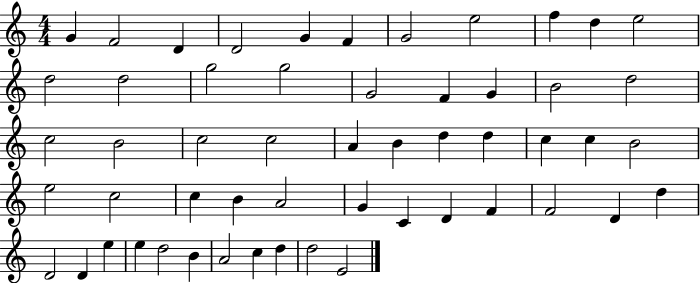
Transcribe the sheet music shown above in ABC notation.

X:1
T:
M:4/4
L:1/8
K:C
G2 F4 D2 | D4 G2 F2 | G4 e4 | f2 d2 e4 |
d4 d4 | g4 g4 | G4 F2 G2 | B4 d4 |
c4 B4 | c4 c4 | A2 B2 d2 d2 | c2 c2 B4 |
e4 c4 | c2 B2 A4 | G2 C2 D2 F2 | F4 D2 d2 |
D4 D2 e2 | e2 d4 B2 | A4 c2 d2 | d4 E4 |]